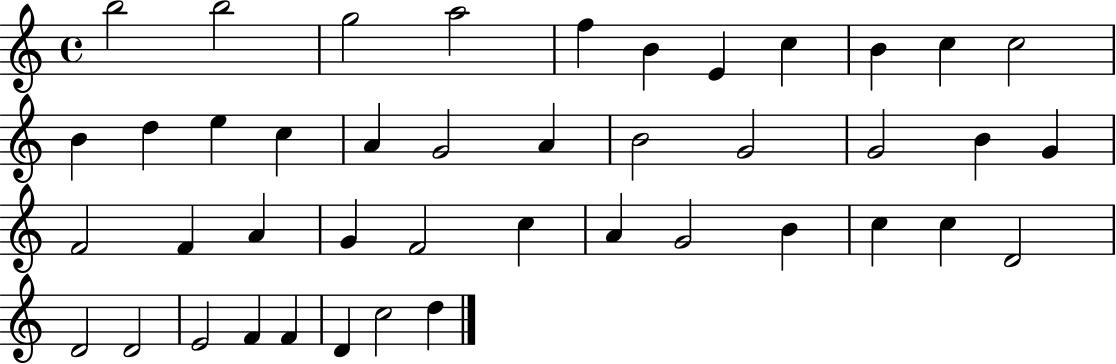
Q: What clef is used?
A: treble